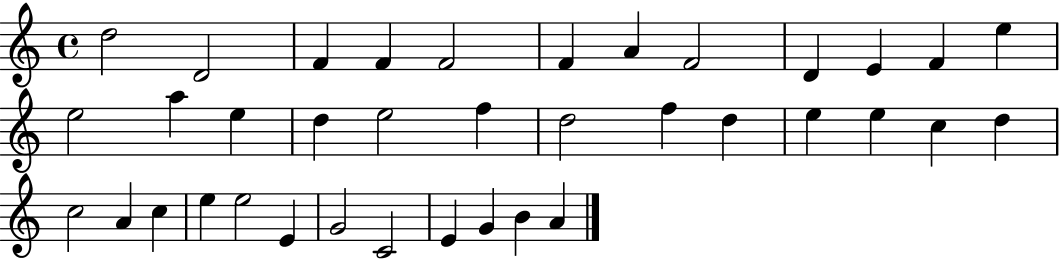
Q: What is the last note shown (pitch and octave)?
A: A4